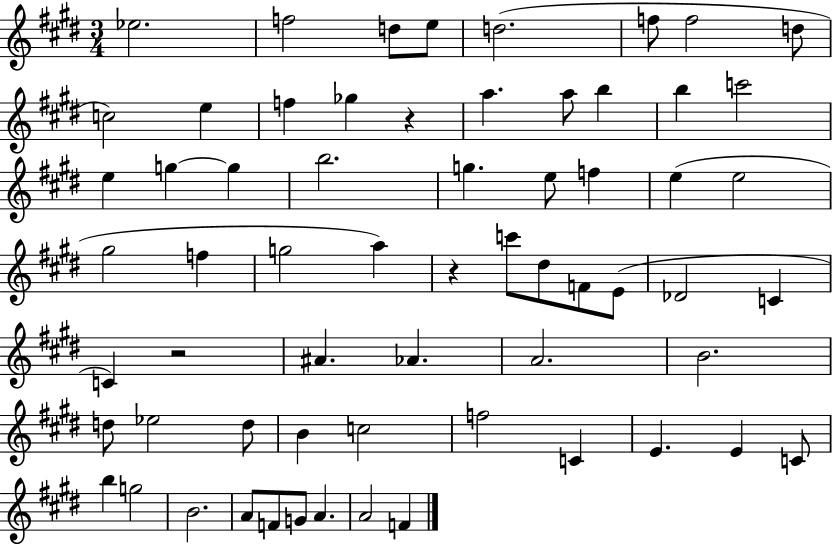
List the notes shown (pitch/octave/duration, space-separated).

Eb5/h. F5/h D5/e E5/e D5/h. F5/e F5/h D5/e C5/h E5/q F5/q Gb5/q R/q A5/q. A5/e B5/q B5/q C6/h E5/q G5/q G5/q B5/h. G5/q. E5/e F5/q E5/q E5/h G#5/h F5/q G5/h A5/q R/q C6/e D#5/e F4/e E4/e Db4/h C4/q C4/q R/h A#4/q. Ab4/q. A4/h. B4/h. D5/e Eb5/h D5/e B4/q C5/h F5/h C4/q E4/q. E4/q C4/e B5/q G5/h B4/h. A4/e F4/e G4/e A4/q. A4/h F4/q